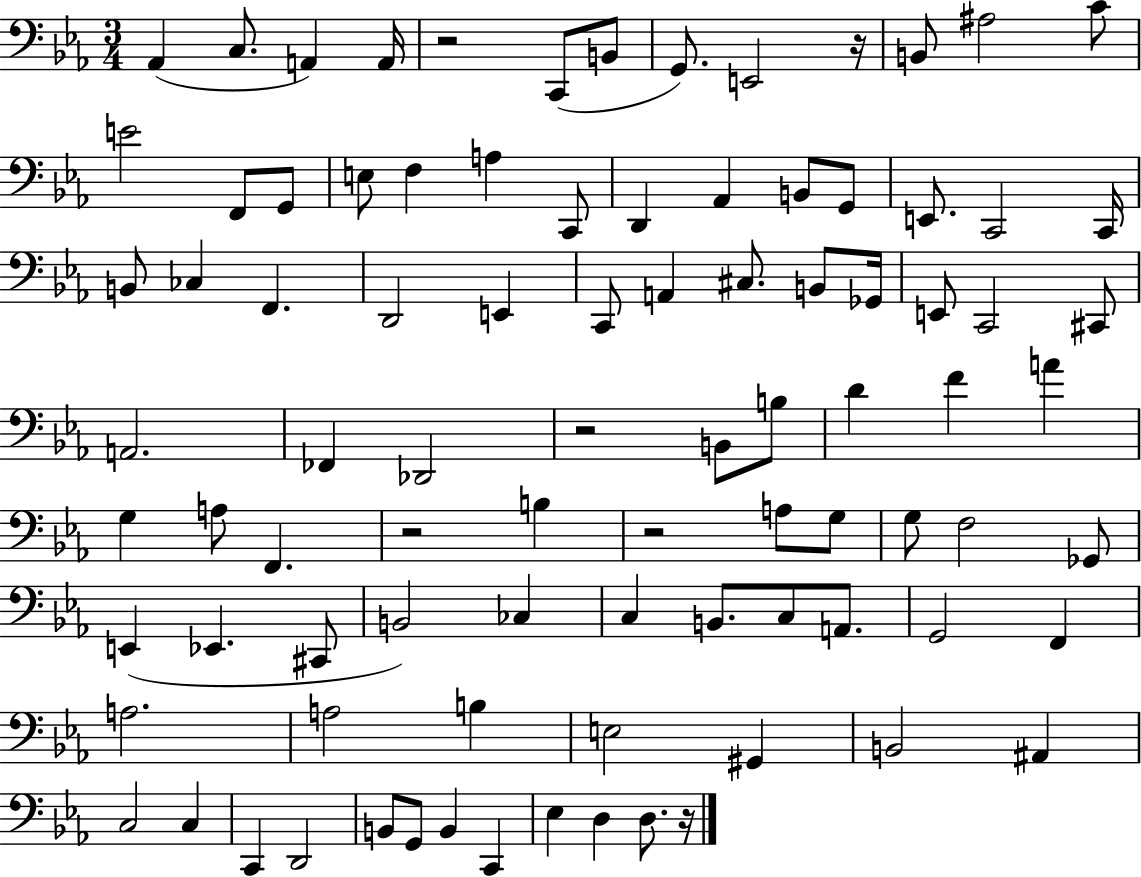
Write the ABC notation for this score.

X:1
T:
M:3/4
L:1/8
K:Eb clef=bass
(A,,2 C,3/2 =A,,2) =A,,/2 | z4 (C,, =B,, | G,,3/2) =E,,4 z/2 | =B,, ^A,4 C |
=E4 F,, G,, | =E, F,2 =A,2 C,, | D,,2 A,,2 =B,, G,, | =E,,3/2 C,,4 C,,/2 |
=B,, _C,2 F,,3 | D,,4 =E,,2 | C,, =A,,2 ^C,3/2 =B,, _G,,/2 | =E,, C,,4 ^C,, |
=A,,6 | _F,,2 _D,,4 | z4 =B,, =B, | D2 F2 =A2 |
G,2 =A, F,,3 | z4 =B,2 | z4 =A, G, | G, F,4 _G,, |
(=E,,2 _E,,3 ^C,, | =B,,4) _C,2 | C,2 =B,,3/2 C, =A,,3/2 | G,,4 F,,2 |
=A,6 | =A,4 =B,2 | =E,4 ^G,,2 | =B,,4 ^A,,2 |
C,4 C,2 | C,,2 D,,4 | =B,, G,, =B,,2 C,,2 | E,2 D,2 D,3/2 z/2 |]